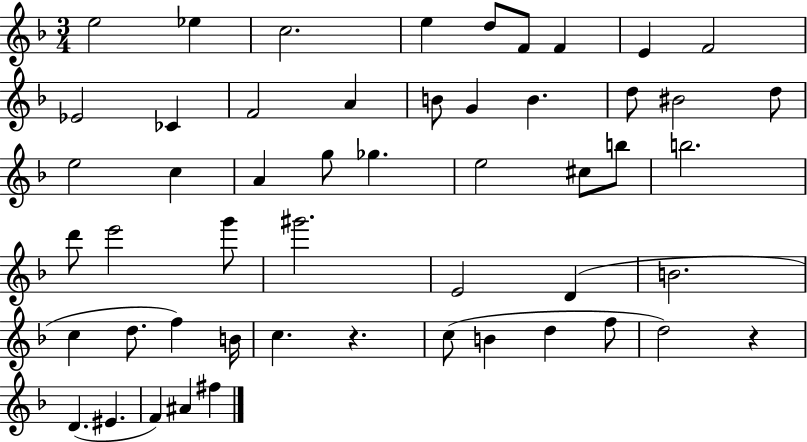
X:1
T:
M:3/4
L:1/8
K:F
e4 _e2 | c6 | e2 d F F2 | E2 F4 |
_E4 _C2 | F4 A2 | =B G2 =B3 | d ^B4 d |
e4 c2 | A2 g _g3 | e4 ^c =b | =b6 |
d' e'4 g' | ^g'6 | E4 (D2 | =B6 |
c2 d3/2 f2) =B/2 | c3 z3 | (c =B2 d2 f | d4) z2 |
(D3 ^E3 | F2) ^A2 ^f2 |]